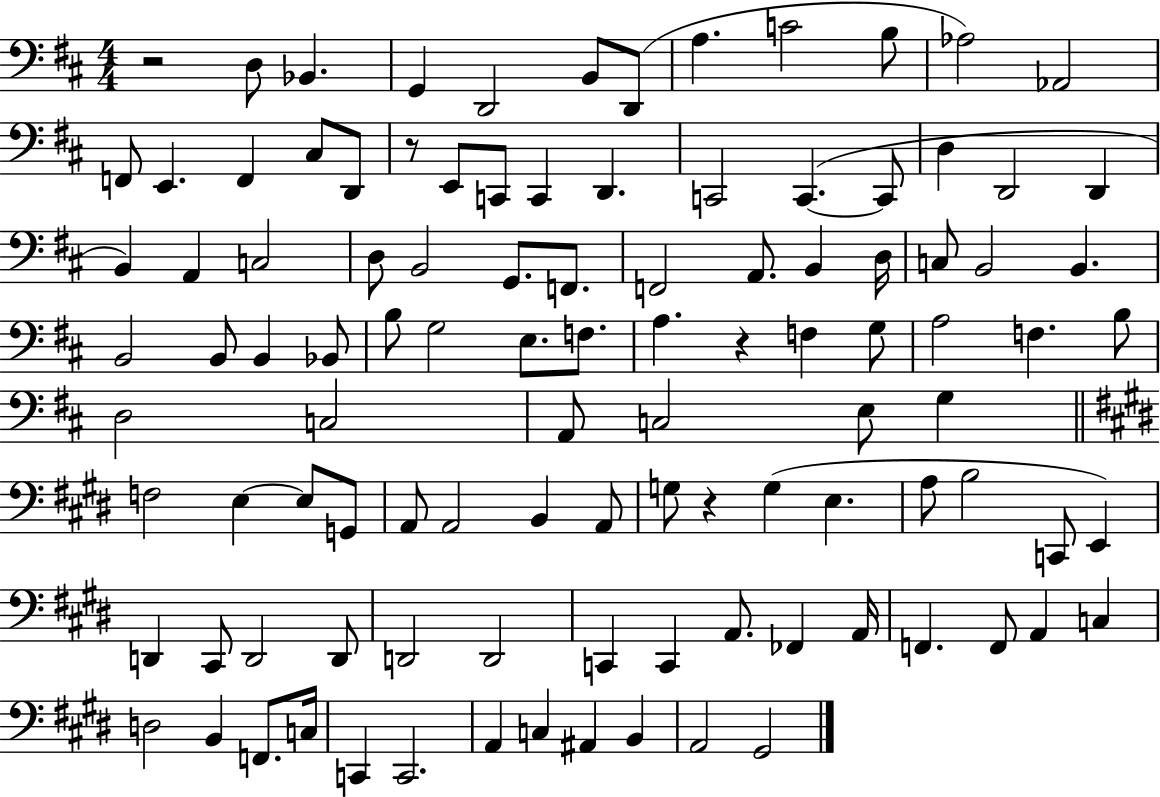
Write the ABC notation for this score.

X:1
T:
M:4/4
L:1/8
K:D clef=bass
z4 D, _B,,3 | G,,2 D,,4 B,, (D,, | A,3 =C4 B, | _A,4) _A,,4 |
=F,, E,,3 =F,,2 C, D,, | z E,, =C,, =C,,2 D,,3 | =C,,4 (=C,,3- =C,, | D,2 D,,4 D,,2 |
B,,2) A,,2 =C,4 | D, B,,4 G,,3/2 =F,,3/2 | =F,,4 A,,3/2 B,,2 D,/2 | =C, B,,4 B,,3 |
B,,4 B,, B,,2 _B,, | B, G,4 E,3/2 =F,3/2 | A,3 z2 =F,2 G, | A,4 =F,3 B, |
D,4 =C,4 | A,, =C,4 E, G,2 ||
K:E clef=bass
=F,4 E,2- E, =G,, | A,, A,,4 B,,2 A,, | =G, z2 (=G,2 E,3 | A, B,4 =C,, E,,2) |
=D,,2 C,, =D,,4 =D,, | =D,,4 =D,,4 | =C,,2 =C,,2 A,,3/2 _F,,2 A,,/2 | =F,,3 =F,, A,,2 =C,2 |
=D,4 B,,2 =F,,3/2 =C,/2 | =C,,2 =C,,6 | A,,2 =C,2 ^A,,2 B,,2 | A,,4 G,,4 |]